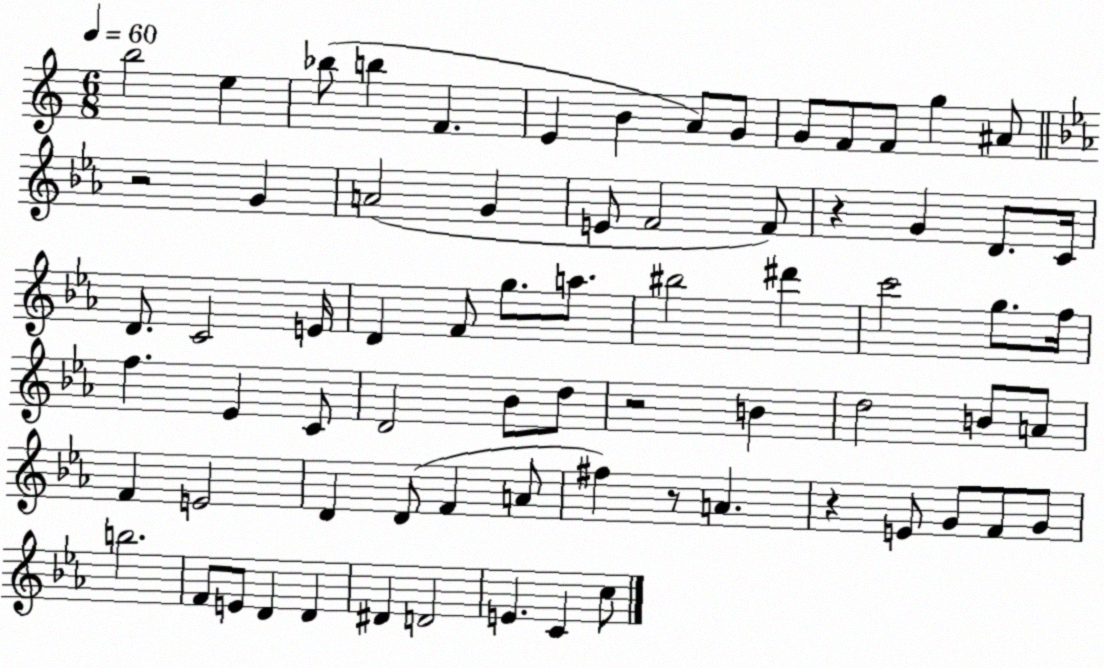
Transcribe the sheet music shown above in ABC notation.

X:1
T:
M:6/8
L:1/8
Q:1/4=60
K:C
b4 e2 | (_b =b2 F3 | E2 B2 A) G | G F F g2 ^A ||
K:Eb
z4 G2 | (=A4 G2 | =E F4 F) | z2 G2 D3/2 C/2 |
D3/2 C4 =E/2 | D2 F g3/2 =a3/2 | ^b4 ^d'2 | c'4 g3/2 f/2 |
f3 E2 C | D4 B d | z4 =B2 | d4 =B =A |
F2 =E4 | D2 (D F2 =A | ^f2) z =A3 | z2 =E G F G |
=b6 | F =E D2 D2 | ^D2 =D4 | =E3 C2 c |]